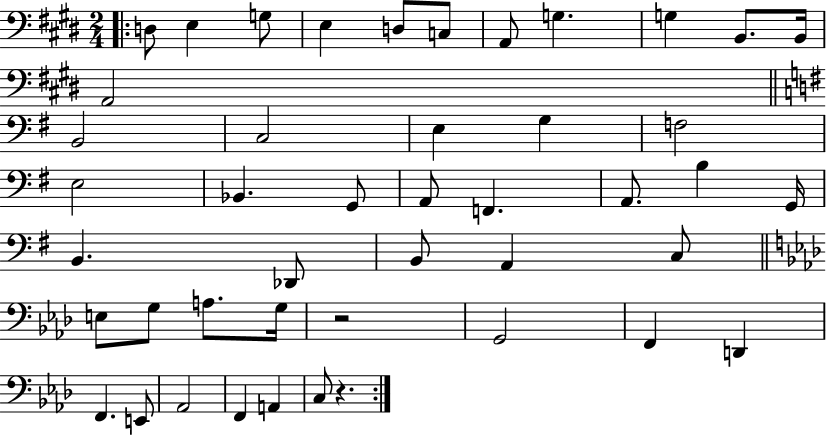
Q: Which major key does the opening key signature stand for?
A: E major